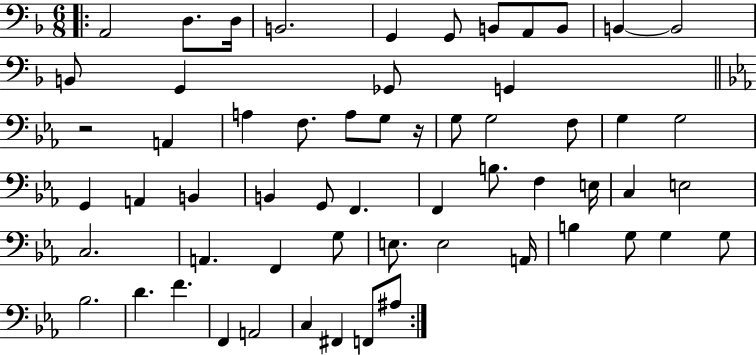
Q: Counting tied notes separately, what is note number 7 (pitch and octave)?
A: B2